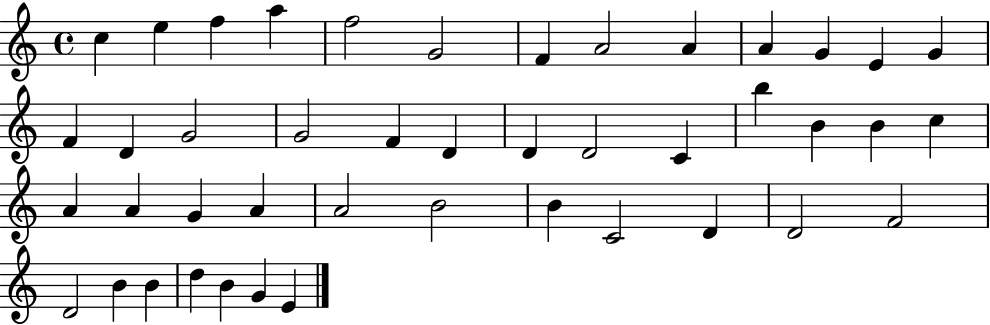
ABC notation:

X:1
T:
M:C
L:1/8
K:C
c2 e2 f2 a2 | f4 G4 | F2 A4 A2 | A2 G2 E2 G2 |
F2 D2 G4 | G4 F2 D2 | D2 D4 C2 | b2 B2 B2 c2 |
A2 A2 G2 A2 | A4 B4 | B2 C4 D2 | D4 F4 |
D4 B2 B2 | d2 B2 G2 E2 |]